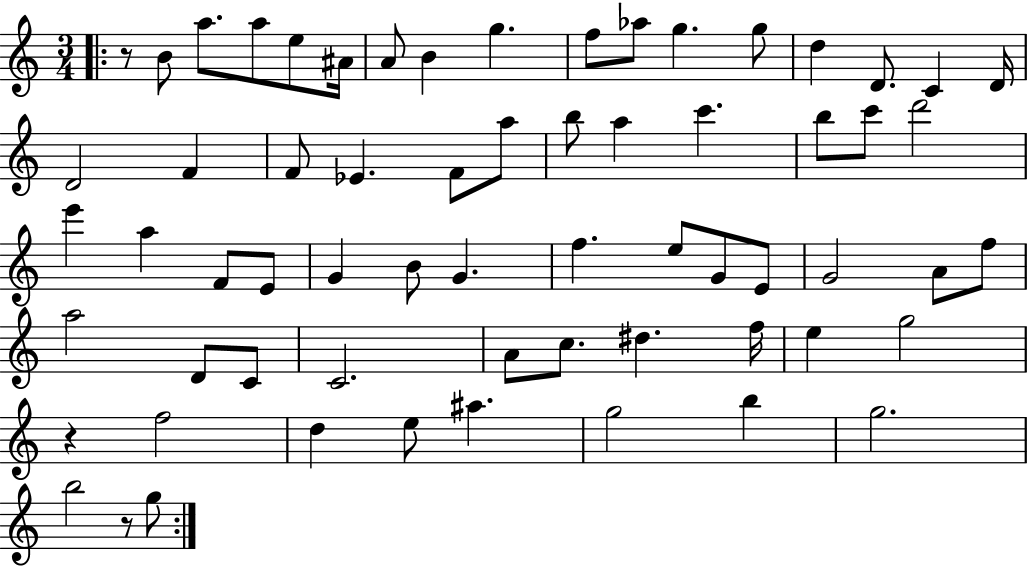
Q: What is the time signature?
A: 3/4